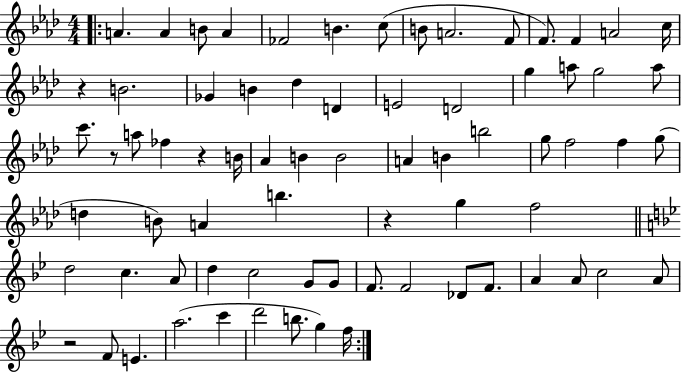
{
  \clef treble
  \numericTimeSignature
  \time 4/4
  \key aes \major
  \repeat volta 2 { \bar ".|:" a'4. a'4 b'8 a'4 | fes'2 b'4. c''8( | b'8 a'2. f'8 | f'8.) f'4 a'2 c''16 | \break r4 b'2. | ges'4 b'4 des''4 d'4 | e'2 d'2 | g''4 a''8 g''2 a''8 | \break c'''8. r8 a''8 fes''4 r4 b'16 | aes'4 b'4 b'2 | a'4 b'4 b''2 | g''8 f''2 f''4 g''8( | \break d''4 b'8) a'4 b''4. | r4 g''4 f''2 | \bar "||" \break \key g \minor d''2 c''4. a'8 | d''4 c''2 g'8 g'8 | f'8. f'2 des'8 f'8. | a'4 a'8 c''2 a'8 | \break r2 f'8 e'4. | a''2.( c'''4 | d'''2 b''8. g''4) f''16 | }
}